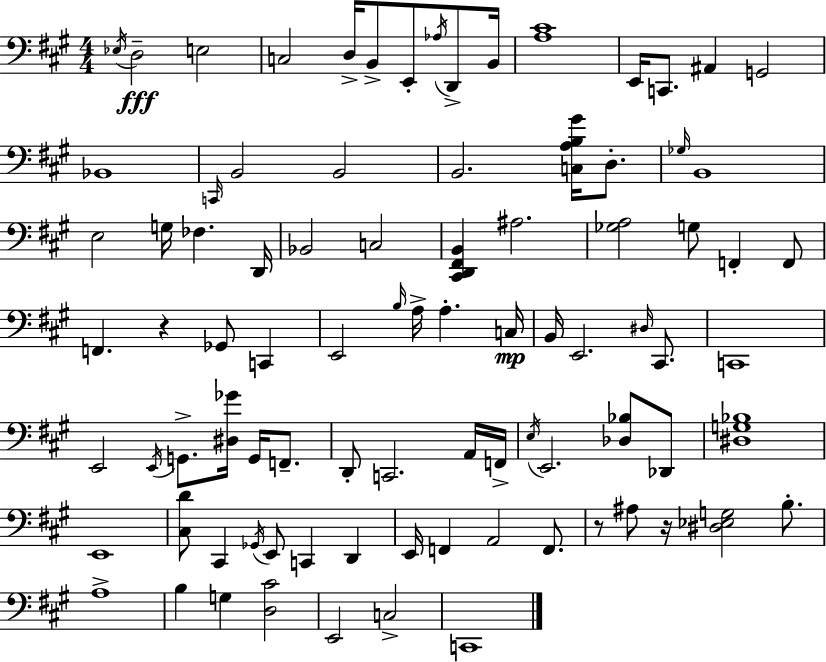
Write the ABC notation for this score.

X:1
T:
M:4/4
L:1/8
K:A clef=bass
{/_E,/2} !fff!!tenuto!D,4 =E,4 | =C,4 !accent!D,/2 !accent!B,, .E,, {/_A,/2} !accent!D,, B,,/2 | [A,C]8 | E,,/2 =C,,3/2 ^A,,2 =G,,4 |
_B,,8 | {=C,,/2} B,,4 B,,4 | B,,6 [=C,A,B,G]/2 .D,3/2 | {_G,/2} B,,8 |
E,4 =G,/2 _F,3 D,,/2 | _B,,4 =C,4 | [C,,D,,F,,B,,]2 ^A,6 | [_G,A,]4 =G, .=F,,2 =F,, |
=F,,3 z2 _G,, =C,,2 | E,,4 {B,/2} !accent!A,/2 .A,3 !mp!=C,/2 | B,,/2 E,,6 {^D,/2} C,,3/2 | =C,,8 |
E,,4 {/E,,/2} !accent!=G,,3/2 [^D,_G]/2 =G,,/2 !tenuto!=F,,3/2 | .D,, =C,,6 A,,/2 !accent!=F,,/2 | {/E,/2} E,,6 [_D,_B,] _D,, | [^D,=G,_B,]8 |
E,,8 | [C,D] C,,2 {/_G,,/2} E,, =C,,2 D,,2 | E,,/2 =F,,2 A,,4 =F,,3/2 | z ^A, z/2 [^D,_E,=G,]4 .B,3/2 |
!accent!A,8 | B,2 =G,2 [D,C]4 | E,,4 !accent!=C,4 | =C,,8 |]